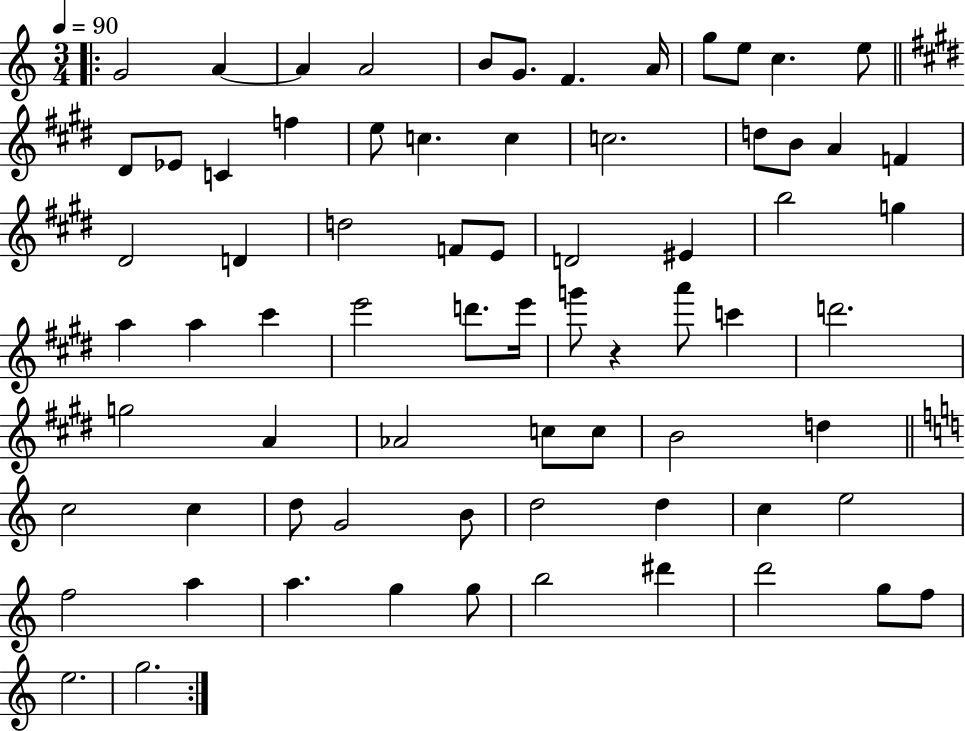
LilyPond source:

{
  \clef treble
  \numericTimeSignature
  \time 3/4
  \key c \major
  \tempo 4 = 90
  \repeat volta 2 { \bar ".|:" g'2 a'4~ | a'4 a'2 | b'8 g'8. f'4. a'16 | g''8 e''8 c''4. e''8 | \break \bar "||" \break \key e \major dis'8 ees'8 c'4 f''4 | e''8 c''4. c''4 | c''2. | d''8 b'8 a'4 f'4 | \break dis'2 d'4 | d''2 f'8 e'8 | d'2 eis'4 | b''2 g''4 | \break a''4 a''4 cis'''4 | e'''2 d'''8. e'''16 | g'''8 r4 a'''8 c'''4 | d'''2. | \break g''2 a'4 | aes'2 c''8 c''8 | b'2 d''4 | \bar "||" \break \key a \minor c''2 c''4 | d''8 g'2 b'8 | d''2 d''4 | c''4 e''2 | \break f''2 a''4 | a''4. g''4 g''8 | b''2 dis'''4 | d'''2 g''8 f''8 | \break e''2. | g''2. | }
}